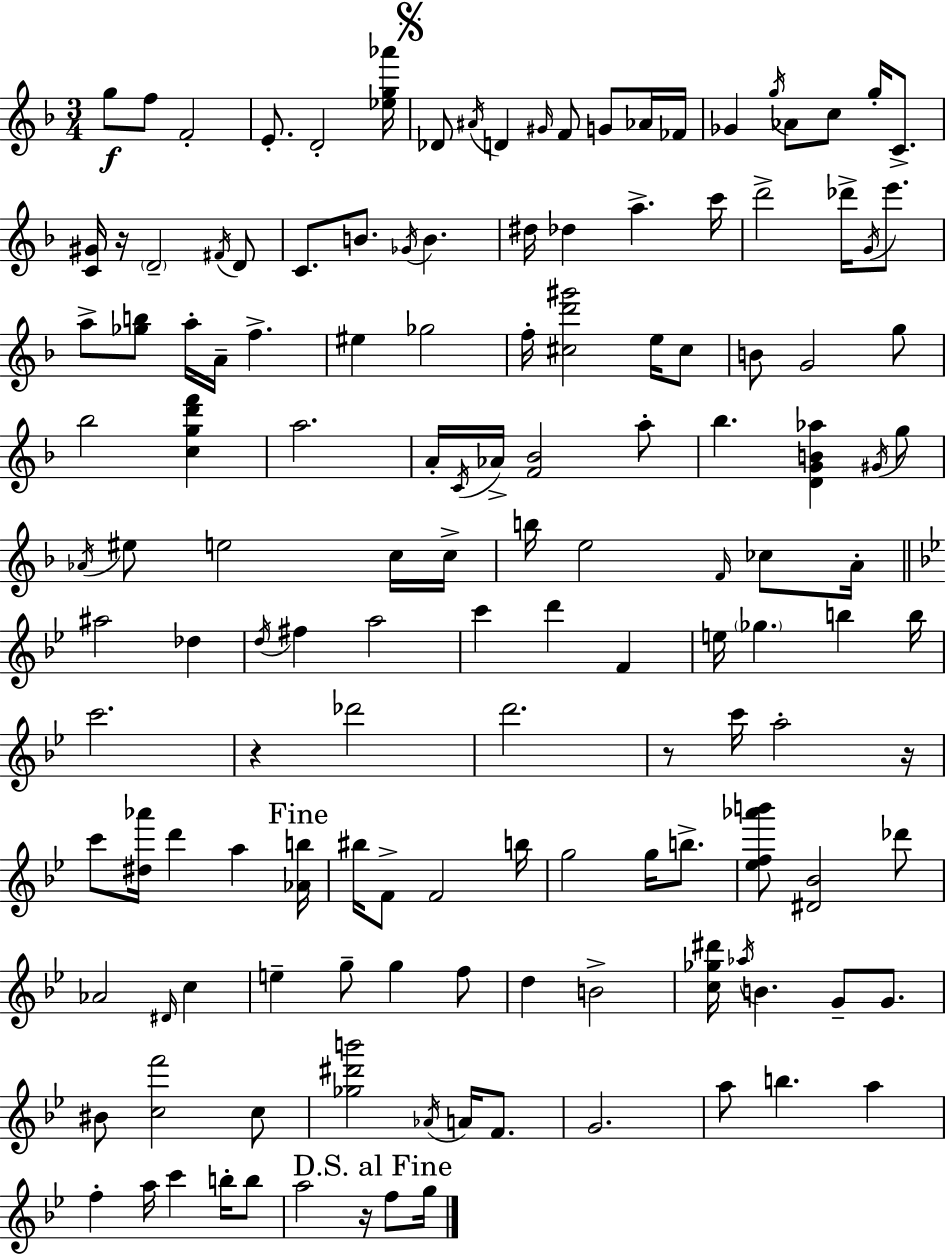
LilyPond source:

{
  \clef treble
  \numericTimeSignature
  \time 3/4
  \key f \major
  g''8\f f''8 f'2-. | e'8.-. d'2-. <ees'' g'' aes'''>16 | \mark \markup { \musicglyph "scripts.segno" } des'8 \acciaccatura { ais'16 } d'4 \grace { gis'16 } f'8 g'8 aes'16 fes'16 | ges'4 \acciaccatura { g''16 } aes'8 c''8 g''16-. c'8.-> | \break <c' gis'>16 r16 \parenthesize d'2-- \acciaccatura { fis'16 } d'8 | c'8. b'8. \acciaccatura { ges'16 } b'4. | dis''16 des''4 a''4.-> c'''16 | d'''2-> des'''16-> \acciaccatura { g'16 } e'''8. | \break a''8-> <ges'' b''>8 a''16-. a'16-- f''4.-> | eis''4 ges''2 | f''16-. <cis'' d''' gis'''>2 e''16 cis''8 | b'8 g'2 g''8 | \break bes''2 <c'' g'' d''' f'''>4 | a''2. | a'16-. \acciaccatura { c'16 } aes'16-> <f' bes'>2 a''8-. | bes''4. <d' g' b' aes''>4 \acciaccatura { gis'16 } g''8 | \break \acciaccatura { aes'16 } eis''8 e''2 c''16 c''16-> | b''16 e''2 \grace { f'16 } ces''8 a'16-. | \bar "||" \break \key bes \major ais''2 des''4 | \acciaccatura { d''16 } fis''4 a''2 | c'''4 d'''4 f'4 | e''16 \parenthesize ges''4. b''4 b''16 | \break c'''2. | r4 des'''2 | d'''2. | r8 c'''16 a''2-. r16 | \break c'''8 <dis'' aes'''>16 d'''4 a''4 <aes' b''>16 | \once \override Score.RehearsalMark.break-visibility = #begin-of-line-invisible \once \override Score.RehearsalMark.self-alignment-X = #RIGHT \mark "Fine" bis''16 f'8-> f'2 b''16 | g''2 g''16 b''8.-> | <ees'' f'' aes''' b'''>8 <dis' bes'>2 des'''8 | \break aes'2 \grace { dis'16 } c''4 | e''4-- g''8-- g''4 f''8 | d''4 b'2-> | <c'' ges'' dis'''>16 \acciaccatura { aes''16 } b'4. g'8-- g'8. | \break bis'8 <c'' f'''>2 c''8 | <ges'' dis''' b'''>2 \acciaccatura { aes'16 } a'16 f'8. | g'2. | a''8 b''4. a''4 | \break f''4-. a''16 c'''4 b''16-. b''8 | a''2 r16 f''8 g''16 | \once \override Score.RehearsalMark.break-visibility = #begin-of-line-invisible \once \override Score.RehearsalMark.self-alignment-X = #RIGHT \mark "D.S. al Fine" \bar "|."
}